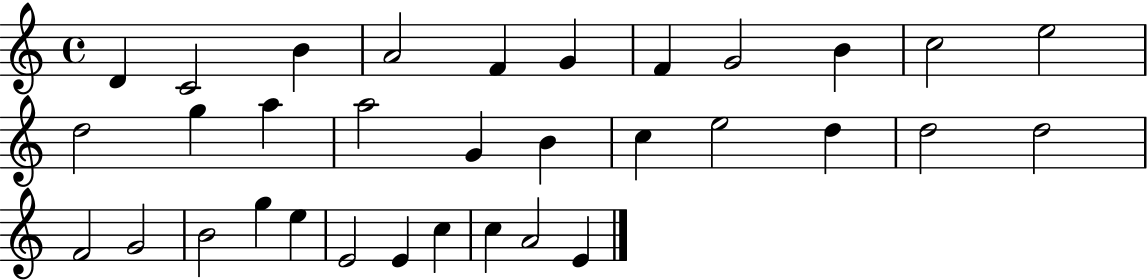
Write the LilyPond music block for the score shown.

{
  \clef treble
  \time 4/4
  \defaultTimeSignature
  \key c \major
  d'4 c'2 b'4 | a'2 f'4 g'4 | f'4 g'2 b'4 | c''2 e''2 | \break d''2 g''4 a''4 | a''2 g'4 b'4 | c''4 e''2 d''4 | d''2 d''2 | \break f'2 g'2 | b'2 g''4 e''4 | e'2 e'4 c''4 | c''4 a'2 e'4 | \break \bar "|."
}